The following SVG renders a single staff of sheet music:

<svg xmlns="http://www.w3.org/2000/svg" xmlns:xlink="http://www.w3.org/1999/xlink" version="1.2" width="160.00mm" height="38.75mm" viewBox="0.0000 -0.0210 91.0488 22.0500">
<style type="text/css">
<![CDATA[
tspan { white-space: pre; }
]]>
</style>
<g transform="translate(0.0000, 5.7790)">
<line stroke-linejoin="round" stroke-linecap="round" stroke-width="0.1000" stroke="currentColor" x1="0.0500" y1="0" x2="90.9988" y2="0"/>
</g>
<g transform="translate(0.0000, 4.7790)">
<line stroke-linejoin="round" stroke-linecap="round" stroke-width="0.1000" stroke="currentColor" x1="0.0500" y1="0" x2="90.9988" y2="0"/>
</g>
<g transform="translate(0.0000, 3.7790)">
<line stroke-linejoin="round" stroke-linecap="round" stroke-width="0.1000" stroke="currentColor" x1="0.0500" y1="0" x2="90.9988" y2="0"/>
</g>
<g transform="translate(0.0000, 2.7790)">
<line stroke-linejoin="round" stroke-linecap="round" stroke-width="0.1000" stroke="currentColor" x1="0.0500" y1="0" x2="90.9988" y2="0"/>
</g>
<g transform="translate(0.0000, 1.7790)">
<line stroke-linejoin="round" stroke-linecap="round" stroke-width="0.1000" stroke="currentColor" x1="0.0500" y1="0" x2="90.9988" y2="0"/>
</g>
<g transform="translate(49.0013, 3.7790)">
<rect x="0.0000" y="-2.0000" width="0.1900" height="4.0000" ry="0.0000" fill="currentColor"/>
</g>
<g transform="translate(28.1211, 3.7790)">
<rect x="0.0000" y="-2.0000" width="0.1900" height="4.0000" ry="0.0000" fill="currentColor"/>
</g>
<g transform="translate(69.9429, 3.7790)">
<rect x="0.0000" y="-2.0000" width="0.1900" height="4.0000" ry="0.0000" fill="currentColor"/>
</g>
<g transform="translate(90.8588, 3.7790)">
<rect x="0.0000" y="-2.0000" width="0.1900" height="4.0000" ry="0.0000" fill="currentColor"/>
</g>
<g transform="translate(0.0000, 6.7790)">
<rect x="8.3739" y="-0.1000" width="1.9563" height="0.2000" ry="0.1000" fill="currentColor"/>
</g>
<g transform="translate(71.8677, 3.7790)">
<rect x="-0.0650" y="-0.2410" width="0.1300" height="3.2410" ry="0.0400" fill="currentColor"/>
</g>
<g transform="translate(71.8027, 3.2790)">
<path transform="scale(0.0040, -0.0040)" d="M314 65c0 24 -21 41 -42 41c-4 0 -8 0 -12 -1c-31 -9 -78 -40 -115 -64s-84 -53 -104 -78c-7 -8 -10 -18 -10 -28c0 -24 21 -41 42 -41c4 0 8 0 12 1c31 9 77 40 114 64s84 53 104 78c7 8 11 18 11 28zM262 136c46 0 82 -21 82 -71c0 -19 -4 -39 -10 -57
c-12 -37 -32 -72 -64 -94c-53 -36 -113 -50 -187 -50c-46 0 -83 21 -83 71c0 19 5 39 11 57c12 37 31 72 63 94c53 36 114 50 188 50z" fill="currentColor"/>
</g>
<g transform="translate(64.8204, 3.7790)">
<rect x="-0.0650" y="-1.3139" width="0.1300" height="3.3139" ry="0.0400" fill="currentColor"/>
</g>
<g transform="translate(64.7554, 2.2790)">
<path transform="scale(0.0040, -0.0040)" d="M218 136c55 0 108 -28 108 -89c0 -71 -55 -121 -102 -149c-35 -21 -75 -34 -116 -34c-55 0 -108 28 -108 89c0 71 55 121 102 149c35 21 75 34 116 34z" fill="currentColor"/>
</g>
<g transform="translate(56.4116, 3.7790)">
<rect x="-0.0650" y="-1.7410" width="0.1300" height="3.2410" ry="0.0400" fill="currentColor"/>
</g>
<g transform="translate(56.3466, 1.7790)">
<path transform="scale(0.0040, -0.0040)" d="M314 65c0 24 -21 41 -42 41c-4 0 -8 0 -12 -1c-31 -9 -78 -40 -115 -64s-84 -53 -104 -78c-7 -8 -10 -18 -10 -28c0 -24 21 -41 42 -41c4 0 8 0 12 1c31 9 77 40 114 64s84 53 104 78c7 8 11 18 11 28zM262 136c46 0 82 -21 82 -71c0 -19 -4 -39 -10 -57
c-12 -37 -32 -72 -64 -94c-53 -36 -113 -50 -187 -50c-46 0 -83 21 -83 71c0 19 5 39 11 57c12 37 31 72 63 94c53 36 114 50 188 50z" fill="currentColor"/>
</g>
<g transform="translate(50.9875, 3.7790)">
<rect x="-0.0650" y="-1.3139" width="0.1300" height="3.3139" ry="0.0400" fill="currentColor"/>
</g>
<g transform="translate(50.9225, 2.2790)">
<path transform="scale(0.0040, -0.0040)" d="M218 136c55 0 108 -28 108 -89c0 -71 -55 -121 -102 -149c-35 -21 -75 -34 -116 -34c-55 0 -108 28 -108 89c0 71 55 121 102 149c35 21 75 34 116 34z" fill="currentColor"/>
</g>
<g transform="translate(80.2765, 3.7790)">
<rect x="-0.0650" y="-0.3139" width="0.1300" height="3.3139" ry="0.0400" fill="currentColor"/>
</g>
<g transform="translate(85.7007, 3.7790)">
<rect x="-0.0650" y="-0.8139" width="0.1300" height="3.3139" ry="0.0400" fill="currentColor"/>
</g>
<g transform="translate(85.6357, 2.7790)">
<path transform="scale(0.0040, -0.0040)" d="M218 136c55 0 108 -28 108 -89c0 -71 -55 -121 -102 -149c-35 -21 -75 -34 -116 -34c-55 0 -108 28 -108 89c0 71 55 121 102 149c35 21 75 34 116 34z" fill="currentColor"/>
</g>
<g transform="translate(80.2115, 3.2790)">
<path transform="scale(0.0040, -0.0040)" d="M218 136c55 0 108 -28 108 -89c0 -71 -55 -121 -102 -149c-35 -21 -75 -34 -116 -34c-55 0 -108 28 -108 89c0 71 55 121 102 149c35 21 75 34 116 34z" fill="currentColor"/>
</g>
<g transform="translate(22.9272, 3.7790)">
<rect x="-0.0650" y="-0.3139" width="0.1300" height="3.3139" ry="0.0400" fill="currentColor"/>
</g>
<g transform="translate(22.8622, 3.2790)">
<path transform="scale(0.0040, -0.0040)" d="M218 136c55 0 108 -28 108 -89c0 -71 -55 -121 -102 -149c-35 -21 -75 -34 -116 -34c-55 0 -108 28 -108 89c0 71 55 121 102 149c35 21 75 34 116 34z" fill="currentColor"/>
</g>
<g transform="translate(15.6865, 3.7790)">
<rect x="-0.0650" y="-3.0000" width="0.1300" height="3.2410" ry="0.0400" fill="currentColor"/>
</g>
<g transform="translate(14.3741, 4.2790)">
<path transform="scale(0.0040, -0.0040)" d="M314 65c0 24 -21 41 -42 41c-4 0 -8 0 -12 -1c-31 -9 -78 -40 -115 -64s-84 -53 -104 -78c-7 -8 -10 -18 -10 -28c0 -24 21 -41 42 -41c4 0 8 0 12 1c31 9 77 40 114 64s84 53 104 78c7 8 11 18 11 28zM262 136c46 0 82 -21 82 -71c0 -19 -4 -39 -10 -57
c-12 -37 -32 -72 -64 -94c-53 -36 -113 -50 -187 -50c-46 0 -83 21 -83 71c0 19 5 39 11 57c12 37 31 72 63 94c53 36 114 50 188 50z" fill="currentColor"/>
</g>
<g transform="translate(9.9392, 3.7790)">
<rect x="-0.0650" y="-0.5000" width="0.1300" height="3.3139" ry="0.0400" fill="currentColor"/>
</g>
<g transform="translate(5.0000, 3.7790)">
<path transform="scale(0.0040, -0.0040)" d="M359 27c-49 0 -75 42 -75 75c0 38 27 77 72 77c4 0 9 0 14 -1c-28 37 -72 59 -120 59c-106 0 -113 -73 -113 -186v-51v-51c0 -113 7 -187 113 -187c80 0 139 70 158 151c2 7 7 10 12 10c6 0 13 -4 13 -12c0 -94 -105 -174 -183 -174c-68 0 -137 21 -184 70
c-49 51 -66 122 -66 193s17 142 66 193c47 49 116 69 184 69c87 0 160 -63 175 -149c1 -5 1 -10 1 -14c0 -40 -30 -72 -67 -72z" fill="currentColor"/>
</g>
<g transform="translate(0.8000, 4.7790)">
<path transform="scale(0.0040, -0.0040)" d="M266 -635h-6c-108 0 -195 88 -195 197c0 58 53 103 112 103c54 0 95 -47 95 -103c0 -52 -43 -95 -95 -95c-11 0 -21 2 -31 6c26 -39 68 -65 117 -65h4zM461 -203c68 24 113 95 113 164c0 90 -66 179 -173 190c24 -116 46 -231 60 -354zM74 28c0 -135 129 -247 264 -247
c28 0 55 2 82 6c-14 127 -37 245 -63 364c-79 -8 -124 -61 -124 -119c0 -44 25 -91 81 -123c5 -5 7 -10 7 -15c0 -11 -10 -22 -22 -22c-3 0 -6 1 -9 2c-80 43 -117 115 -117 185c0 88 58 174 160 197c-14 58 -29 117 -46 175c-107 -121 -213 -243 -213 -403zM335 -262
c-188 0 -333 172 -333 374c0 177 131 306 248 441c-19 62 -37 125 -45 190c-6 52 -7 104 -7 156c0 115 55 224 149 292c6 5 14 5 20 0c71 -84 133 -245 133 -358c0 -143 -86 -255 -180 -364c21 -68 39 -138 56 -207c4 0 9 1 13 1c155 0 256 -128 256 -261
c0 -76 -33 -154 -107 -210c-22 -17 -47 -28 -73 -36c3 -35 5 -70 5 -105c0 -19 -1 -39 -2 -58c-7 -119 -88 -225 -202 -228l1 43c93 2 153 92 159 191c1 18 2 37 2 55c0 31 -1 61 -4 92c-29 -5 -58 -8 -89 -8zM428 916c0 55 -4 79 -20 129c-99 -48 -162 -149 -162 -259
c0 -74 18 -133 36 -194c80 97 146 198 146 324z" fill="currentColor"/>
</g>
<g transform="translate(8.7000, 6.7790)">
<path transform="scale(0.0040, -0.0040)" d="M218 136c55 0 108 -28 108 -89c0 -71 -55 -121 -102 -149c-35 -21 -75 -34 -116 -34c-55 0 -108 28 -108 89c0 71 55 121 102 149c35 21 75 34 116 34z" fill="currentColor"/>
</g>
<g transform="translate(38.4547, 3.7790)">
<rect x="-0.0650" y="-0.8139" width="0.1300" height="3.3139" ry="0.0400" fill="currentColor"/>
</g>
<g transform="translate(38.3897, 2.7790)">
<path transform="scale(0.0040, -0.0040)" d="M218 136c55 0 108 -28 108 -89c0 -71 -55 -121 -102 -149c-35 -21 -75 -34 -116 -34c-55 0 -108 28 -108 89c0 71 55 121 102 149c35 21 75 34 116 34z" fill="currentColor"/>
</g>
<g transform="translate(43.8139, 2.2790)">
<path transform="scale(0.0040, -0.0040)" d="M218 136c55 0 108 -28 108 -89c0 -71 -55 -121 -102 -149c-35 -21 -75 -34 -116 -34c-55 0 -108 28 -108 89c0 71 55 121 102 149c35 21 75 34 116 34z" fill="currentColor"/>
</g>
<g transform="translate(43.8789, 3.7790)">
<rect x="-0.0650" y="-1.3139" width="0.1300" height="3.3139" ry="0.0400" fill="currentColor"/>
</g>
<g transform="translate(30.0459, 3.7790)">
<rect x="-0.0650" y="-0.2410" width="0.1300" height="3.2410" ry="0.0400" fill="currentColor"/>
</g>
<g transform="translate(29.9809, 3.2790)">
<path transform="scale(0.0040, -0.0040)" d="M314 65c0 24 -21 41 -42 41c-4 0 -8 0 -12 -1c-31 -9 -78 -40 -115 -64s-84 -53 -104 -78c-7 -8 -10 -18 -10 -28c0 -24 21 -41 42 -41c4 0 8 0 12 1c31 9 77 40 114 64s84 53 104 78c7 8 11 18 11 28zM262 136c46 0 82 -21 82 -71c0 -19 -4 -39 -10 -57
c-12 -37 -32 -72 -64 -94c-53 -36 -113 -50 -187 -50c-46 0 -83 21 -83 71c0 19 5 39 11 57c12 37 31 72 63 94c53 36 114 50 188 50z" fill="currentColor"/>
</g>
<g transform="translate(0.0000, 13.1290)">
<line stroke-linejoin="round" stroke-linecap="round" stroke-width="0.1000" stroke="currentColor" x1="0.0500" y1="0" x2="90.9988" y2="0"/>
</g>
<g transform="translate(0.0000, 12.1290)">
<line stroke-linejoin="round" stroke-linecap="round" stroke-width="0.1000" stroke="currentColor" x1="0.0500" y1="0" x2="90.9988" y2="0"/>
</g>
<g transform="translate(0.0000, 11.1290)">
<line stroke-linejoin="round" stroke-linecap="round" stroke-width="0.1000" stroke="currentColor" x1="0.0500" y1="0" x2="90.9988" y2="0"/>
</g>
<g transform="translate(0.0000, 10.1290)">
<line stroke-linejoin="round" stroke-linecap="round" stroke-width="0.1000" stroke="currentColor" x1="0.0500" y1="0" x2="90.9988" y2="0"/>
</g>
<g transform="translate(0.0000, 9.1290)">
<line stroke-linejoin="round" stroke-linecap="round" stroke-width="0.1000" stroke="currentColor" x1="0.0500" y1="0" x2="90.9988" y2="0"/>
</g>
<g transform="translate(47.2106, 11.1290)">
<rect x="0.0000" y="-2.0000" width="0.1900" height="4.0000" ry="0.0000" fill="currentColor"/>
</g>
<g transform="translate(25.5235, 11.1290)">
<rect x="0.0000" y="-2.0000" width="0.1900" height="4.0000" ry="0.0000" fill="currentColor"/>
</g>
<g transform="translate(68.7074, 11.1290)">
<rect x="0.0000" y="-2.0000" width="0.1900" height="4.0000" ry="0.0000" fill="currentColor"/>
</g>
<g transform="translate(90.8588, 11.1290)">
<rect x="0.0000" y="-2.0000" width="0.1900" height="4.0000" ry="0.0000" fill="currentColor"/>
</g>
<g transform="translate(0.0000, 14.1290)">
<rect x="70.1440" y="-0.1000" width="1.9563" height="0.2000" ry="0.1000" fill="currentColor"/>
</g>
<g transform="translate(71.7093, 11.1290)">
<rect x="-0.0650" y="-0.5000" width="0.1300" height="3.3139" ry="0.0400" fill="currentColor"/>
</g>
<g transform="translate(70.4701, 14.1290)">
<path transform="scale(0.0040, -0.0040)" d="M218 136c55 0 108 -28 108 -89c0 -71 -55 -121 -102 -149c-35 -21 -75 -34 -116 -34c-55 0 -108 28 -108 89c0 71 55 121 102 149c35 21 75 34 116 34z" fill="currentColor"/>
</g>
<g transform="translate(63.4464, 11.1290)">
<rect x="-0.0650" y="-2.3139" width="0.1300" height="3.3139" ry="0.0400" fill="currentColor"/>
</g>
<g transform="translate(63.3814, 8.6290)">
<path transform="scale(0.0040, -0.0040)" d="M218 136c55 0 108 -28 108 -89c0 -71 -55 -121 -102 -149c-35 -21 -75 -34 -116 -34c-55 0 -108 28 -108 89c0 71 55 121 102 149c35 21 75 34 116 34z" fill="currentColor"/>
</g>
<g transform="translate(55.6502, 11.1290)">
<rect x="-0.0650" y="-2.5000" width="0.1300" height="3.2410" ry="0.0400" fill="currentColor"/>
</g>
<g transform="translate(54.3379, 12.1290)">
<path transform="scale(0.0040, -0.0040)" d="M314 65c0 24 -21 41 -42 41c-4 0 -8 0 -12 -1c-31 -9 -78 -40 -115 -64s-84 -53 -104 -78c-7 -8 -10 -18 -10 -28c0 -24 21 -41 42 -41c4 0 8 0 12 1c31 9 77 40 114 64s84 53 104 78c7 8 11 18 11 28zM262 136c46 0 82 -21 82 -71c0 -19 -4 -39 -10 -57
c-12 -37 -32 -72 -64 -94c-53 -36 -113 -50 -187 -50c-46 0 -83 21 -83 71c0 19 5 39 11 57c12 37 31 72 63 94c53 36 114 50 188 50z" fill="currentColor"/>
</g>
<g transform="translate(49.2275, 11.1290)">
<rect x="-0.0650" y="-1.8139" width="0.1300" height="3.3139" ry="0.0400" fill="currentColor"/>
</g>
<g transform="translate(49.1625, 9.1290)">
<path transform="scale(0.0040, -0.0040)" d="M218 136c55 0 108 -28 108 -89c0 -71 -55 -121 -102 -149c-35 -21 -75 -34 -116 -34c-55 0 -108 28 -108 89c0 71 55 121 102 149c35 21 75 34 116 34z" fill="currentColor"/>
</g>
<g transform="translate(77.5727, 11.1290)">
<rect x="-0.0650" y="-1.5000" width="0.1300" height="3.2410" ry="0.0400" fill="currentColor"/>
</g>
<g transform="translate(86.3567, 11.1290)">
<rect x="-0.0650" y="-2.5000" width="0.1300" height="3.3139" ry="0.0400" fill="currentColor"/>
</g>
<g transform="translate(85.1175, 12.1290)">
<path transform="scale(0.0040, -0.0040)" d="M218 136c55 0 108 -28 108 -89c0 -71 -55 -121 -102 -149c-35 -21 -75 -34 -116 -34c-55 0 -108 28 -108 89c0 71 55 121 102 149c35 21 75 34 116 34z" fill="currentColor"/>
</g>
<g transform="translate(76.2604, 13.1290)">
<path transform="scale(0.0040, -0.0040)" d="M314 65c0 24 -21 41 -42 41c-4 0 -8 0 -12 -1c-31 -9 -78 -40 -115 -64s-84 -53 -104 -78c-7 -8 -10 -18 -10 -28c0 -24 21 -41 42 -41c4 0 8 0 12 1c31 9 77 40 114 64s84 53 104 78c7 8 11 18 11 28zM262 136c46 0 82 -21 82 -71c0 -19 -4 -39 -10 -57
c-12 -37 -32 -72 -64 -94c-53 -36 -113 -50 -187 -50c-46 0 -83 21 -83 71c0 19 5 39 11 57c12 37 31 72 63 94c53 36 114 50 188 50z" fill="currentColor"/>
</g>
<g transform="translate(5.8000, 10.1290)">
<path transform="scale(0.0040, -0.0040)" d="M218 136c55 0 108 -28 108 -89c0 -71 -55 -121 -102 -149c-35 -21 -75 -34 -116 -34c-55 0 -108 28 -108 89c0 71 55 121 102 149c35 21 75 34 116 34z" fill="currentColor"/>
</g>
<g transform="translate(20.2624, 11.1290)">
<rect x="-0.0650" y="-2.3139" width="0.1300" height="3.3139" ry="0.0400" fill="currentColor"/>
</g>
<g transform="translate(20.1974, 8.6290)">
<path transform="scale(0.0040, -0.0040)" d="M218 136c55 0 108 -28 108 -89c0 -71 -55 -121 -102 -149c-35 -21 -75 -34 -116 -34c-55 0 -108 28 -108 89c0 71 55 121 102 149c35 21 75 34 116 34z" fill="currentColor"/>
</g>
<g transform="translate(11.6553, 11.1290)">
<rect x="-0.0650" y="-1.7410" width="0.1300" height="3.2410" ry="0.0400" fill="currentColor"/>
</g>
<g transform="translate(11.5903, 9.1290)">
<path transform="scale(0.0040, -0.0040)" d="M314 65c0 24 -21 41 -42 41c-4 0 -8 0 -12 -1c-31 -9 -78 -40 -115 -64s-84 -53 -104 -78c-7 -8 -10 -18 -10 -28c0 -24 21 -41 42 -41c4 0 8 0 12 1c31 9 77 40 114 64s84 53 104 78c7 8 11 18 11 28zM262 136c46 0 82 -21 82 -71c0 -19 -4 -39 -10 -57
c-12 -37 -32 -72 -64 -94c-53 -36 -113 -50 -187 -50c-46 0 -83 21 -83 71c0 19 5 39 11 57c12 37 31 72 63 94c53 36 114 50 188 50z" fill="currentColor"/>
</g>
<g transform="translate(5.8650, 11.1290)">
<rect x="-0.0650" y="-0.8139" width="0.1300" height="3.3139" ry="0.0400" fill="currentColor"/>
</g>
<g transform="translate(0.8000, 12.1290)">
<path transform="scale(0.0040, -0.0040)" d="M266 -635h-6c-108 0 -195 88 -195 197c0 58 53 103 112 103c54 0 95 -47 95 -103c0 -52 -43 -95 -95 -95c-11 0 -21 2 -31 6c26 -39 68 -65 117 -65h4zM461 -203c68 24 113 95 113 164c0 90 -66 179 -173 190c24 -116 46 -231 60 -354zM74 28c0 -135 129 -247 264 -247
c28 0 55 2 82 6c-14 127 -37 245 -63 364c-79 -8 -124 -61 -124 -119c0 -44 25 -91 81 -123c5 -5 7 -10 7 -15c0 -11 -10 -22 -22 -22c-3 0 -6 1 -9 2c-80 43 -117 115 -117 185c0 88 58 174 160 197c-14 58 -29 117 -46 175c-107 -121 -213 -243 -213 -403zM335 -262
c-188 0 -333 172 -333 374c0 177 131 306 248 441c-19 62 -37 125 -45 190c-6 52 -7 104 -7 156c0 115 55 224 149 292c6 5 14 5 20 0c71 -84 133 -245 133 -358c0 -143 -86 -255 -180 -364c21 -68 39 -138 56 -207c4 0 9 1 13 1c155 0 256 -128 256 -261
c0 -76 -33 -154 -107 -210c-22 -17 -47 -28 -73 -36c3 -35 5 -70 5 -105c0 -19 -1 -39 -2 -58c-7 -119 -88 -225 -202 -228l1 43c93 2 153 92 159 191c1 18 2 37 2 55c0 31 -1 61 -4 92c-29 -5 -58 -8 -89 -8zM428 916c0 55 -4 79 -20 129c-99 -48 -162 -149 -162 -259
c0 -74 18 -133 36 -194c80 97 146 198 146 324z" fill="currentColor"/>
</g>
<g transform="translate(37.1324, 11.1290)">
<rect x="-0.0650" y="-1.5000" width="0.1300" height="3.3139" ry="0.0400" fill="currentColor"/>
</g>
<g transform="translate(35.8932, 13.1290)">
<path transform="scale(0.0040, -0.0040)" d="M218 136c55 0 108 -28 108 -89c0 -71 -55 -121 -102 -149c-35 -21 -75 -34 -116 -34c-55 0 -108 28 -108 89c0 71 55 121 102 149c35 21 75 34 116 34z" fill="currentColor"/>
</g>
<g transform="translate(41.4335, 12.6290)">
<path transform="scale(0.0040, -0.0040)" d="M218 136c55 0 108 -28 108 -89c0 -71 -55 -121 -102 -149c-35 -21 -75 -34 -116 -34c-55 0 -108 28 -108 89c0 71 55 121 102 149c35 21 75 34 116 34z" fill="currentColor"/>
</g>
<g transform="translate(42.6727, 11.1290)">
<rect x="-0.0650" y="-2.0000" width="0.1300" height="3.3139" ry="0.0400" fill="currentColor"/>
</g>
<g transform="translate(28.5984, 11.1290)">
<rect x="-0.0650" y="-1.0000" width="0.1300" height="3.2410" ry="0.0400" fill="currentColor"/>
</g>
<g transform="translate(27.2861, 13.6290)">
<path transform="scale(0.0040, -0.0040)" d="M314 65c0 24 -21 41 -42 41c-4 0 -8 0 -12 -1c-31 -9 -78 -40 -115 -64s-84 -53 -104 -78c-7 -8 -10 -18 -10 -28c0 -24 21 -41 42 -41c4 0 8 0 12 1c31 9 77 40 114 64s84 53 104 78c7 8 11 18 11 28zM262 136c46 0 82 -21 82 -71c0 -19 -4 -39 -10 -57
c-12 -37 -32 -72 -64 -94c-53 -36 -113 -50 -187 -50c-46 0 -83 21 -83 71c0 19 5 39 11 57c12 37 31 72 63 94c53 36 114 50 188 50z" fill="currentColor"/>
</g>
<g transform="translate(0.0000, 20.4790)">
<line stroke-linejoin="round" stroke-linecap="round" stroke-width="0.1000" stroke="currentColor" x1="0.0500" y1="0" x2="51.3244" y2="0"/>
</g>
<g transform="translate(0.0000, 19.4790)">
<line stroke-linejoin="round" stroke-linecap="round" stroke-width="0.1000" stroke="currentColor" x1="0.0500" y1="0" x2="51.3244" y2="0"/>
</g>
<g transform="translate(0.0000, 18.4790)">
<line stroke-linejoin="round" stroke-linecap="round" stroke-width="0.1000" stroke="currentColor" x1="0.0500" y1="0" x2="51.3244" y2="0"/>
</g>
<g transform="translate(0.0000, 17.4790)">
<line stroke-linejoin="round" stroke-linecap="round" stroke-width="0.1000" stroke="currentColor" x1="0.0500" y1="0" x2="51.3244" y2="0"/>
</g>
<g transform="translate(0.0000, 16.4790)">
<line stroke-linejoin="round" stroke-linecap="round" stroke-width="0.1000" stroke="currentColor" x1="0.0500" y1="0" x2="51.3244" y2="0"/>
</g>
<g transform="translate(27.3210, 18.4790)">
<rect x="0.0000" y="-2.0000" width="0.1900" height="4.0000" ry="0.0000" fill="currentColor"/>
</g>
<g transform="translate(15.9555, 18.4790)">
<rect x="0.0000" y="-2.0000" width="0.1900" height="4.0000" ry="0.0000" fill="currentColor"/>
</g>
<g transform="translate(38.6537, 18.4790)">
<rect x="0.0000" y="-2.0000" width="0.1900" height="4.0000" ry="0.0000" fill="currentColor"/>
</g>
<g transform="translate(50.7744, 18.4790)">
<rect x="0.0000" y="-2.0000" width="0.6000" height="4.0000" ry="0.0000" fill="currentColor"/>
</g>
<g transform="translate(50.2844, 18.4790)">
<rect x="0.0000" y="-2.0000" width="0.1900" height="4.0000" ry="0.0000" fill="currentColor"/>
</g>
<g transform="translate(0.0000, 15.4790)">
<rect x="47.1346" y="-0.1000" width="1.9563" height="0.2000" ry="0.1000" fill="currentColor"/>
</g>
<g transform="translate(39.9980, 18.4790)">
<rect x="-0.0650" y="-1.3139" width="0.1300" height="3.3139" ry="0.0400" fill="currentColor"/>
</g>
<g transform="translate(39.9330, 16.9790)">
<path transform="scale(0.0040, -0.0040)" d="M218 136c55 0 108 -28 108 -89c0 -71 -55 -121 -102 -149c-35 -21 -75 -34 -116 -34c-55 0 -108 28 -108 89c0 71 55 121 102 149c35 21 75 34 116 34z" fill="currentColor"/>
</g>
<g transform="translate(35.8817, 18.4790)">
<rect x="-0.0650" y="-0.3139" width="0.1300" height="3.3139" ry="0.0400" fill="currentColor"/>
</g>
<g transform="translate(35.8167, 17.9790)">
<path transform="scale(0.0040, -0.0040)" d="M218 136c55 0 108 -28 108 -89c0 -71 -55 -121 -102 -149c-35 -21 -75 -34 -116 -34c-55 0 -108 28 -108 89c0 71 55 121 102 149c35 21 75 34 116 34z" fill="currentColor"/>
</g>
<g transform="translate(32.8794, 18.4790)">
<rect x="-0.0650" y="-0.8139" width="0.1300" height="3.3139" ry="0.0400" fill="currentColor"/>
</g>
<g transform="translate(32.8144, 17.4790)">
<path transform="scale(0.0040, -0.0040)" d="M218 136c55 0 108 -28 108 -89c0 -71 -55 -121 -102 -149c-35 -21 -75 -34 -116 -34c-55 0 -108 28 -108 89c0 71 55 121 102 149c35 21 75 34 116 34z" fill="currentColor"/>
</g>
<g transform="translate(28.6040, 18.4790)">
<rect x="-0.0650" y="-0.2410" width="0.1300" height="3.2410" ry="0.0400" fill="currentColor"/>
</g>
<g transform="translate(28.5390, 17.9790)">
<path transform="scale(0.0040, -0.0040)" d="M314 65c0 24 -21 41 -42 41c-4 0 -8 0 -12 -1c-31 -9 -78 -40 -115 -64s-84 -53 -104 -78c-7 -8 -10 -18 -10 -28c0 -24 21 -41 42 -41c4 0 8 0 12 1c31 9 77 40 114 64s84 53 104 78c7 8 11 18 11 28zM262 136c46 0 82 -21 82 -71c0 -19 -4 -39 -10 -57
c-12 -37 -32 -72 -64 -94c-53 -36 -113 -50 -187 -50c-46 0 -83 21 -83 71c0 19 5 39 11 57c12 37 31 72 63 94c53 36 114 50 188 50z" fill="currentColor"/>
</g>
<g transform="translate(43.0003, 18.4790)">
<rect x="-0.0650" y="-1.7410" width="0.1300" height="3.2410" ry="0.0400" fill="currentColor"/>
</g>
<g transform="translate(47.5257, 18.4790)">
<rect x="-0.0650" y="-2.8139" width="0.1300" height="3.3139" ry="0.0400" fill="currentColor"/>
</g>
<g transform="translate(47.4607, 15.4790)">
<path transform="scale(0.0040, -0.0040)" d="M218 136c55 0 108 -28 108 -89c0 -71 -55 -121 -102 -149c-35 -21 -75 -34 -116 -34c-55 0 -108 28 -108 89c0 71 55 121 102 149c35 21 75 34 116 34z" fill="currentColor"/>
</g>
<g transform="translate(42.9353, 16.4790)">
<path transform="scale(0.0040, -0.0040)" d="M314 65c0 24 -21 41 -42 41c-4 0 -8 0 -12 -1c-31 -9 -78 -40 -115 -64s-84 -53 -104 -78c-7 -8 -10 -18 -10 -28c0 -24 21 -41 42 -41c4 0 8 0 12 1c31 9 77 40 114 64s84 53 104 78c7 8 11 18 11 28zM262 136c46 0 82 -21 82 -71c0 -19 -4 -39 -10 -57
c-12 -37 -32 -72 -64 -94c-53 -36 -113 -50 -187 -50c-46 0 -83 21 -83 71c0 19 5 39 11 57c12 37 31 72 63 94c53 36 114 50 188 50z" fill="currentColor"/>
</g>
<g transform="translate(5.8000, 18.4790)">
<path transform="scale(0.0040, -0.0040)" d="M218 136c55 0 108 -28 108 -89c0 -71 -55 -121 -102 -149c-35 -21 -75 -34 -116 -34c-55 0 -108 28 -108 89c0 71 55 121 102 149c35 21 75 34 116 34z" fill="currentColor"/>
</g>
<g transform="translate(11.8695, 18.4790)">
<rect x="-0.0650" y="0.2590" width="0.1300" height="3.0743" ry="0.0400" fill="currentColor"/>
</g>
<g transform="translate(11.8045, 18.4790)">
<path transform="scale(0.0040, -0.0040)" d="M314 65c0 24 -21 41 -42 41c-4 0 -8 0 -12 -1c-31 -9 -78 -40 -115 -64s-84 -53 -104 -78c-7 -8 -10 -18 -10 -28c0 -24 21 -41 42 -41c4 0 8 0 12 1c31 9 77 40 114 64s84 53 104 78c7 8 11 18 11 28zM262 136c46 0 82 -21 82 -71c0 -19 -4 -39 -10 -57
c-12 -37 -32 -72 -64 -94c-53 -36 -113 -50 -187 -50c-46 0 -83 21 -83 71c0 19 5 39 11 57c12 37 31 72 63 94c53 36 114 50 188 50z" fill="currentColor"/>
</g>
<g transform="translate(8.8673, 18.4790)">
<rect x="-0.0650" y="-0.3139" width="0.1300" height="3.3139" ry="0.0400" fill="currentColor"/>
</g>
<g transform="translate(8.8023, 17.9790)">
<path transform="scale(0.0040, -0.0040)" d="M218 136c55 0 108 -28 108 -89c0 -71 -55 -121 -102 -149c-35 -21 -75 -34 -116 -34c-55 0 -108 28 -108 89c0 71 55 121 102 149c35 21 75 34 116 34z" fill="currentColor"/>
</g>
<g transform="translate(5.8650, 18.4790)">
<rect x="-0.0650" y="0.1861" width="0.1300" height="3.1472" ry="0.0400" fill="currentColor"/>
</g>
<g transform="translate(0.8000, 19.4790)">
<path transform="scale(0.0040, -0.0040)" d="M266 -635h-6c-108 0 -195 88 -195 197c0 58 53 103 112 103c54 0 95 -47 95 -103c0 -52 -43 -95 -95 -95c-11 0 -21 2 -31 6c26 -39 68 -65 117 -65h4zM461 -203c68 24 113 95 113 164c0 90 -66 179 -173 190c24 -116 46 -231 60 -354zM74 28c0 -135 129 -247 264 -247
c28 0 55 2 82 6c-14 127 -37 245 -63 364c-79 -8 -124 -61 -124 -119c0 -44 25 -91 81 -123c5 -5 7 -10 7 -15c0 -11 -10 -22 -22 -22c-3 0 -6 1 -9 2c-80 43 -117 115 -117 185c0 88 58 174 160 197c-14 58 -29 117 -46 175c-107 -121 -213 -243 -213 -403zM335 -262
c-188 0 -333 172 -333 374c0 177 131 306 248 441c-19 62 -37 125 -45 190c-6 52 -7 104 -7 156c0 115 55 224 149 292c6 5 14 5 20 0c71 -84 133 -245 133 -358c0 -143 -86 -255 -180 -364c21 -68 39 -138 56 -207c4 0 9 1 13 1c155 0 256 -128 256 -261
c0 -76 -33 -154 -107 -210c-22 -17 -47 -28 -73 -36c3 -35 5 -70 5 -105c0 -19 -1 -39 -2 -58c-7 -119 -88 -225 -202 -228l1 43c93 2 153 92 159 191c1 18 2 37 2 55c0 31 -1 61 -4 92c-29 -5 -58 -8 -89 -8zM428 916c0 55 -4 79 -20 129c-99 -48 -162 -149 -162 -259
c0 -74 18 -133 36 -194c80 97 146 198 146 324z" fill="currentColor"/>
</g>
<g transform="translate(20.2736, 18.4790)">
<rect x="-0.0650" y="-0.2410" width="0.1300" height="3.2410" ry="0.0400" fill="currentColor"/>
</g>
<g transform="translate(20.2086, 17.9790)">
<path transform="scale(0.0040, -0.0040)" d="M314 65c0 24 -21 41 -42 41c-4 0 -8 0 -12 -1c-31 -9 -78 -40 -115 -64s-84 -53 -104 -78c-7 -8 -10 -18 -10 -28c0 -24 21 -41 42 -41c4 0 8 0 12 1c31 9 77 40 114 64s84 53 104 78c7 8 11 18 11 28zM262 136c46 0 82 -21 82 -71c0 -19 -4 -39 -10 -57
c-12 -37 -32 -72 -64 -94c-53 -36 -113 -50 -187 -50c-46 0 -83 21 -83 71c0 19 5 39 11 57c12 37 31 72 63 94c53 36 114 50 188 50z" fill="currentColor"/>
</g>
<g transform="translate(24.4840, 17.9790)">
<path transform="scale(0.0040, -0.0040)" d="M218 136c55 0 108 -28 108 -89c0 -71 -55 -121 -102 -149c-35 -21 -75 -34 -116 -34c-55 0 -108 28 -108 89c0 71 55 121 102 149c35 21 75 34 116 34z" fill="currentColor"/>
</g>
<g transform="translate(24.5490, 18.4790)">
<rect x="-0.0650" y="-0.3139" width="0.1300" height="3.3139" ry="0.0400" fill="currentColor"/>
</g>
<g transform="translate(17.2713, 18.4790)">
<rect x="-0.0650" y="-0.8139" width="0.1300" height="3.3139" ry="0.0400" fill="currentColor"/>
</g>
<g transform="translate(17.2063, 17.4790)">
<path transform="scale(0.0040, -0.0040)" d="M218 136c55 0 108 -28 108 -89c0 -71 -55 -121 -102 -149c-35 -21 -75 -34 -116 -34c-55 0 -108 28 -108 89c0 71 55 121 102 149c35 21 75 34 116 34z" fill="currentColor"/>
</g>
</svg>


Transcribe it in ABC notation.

X:1
T:
M:C
L:1/8
K:C
C2 A4 c2 | c4 d2 e2 | e2 f4 e2 | c4 c2 d2 |
d2 f4 g2 | D4 E2 F2 | f2 G4 g2 | C2 E4 G2 |
B2 c2 B4 | d2 c4 c2 | c4 d2 c2 | e2 f4 a2 |]